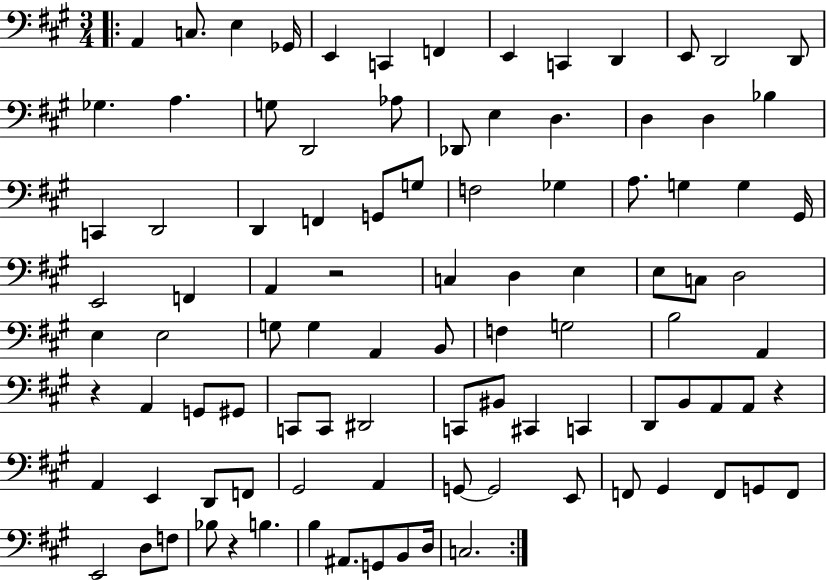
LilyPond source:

{
  \clef bass
  \numericTimeSignature
  \time 3/4
  \key a \major
  \repeat volta 2 { \bar ".|:" a,4 c8. e4 ges,16 | e,4 c,4 f,4 | e,4 c,4 d,4 | e,8 d,2 d,8 | \break ges4. a4. | g8 d,2 aes8 | des,8 e4 d4. | d4 d4 bes4 | \break c,4 d,2 | d,4 f,4 g,8 g8 | f2 ges4 | a8. g4 g4 gis,16 | \break e,2 f,4 | a,4 r2 | c4 d4 e4 | e8 c8 d2 | \break e4 e2 | g8 g4 a,4 b,8 | f4 g2 | b2 a,4 | \break r4 a,4 g,8 gis,8 | c,8 c,8 dis,2 | c,8 bis,8 cis,4 c,4 | d,8 b,8 a,8 a,8 r4 | \break a,4 e,4 d,8 f,8 | gis,2 a,4 | g,8~ g,2 e,8 | f,8 gis,4 f,8 g,8 f,8 | \break e,2 d8 f8 | bes8 r4 b4. | b4 ais,8. g,8 b,8 d16 | c2. | \break }
}